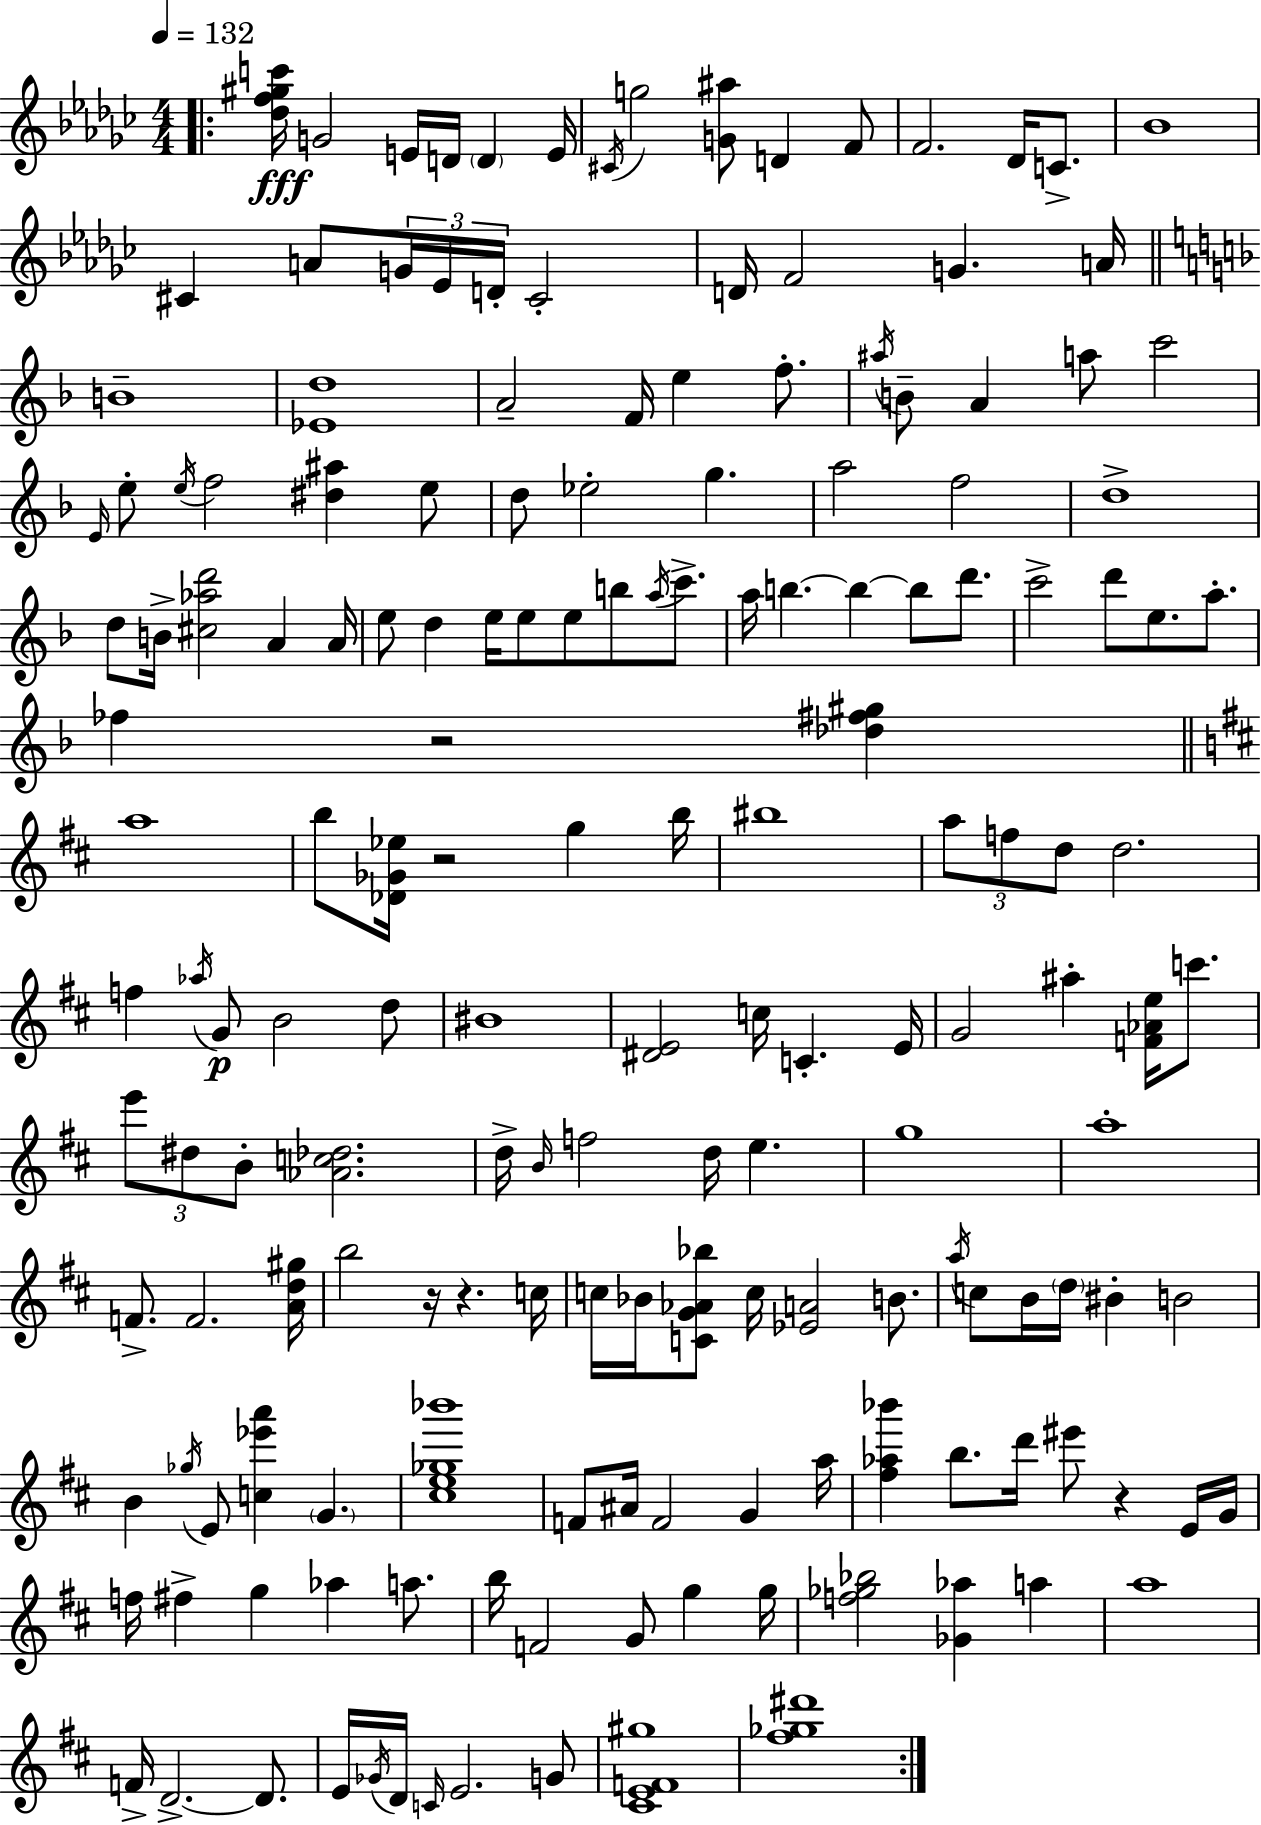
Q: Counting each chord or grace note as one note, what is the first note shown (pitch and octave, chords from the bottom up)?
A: [Db5,F5,G#5,C6]